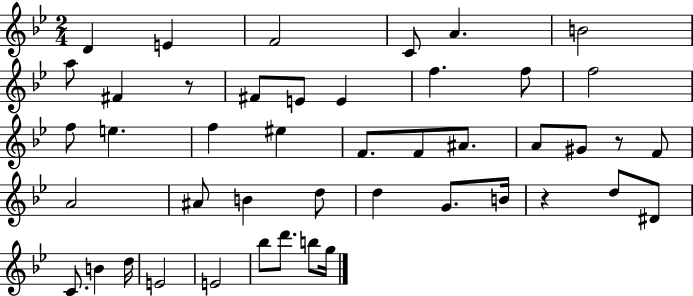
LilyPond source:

{
  \clef treble
  \numericTimeSignature
  \time 2/4
  \key bes \major
  d'4 e'4 | f'2 | c'8 a'4. | b'2 | \break a''8 fis'4 r8 | fis'8 e'8 e'4 | f''4. f''8 | f''2 | \break f''8 e''4. | f''4 eis''4 | f'8. f'8 ais'8. | a'8 gis'8 r8 f'8 | \break a'2 | ais'8 b'4 d''8 | d''4 g'8. b'16 | r4 d''8 dis'8 | \break c'8. b'4 d''16 | e'2 | e'2 | bes''8 d'''8. b''8 g''16 | \break \bar "|."
}